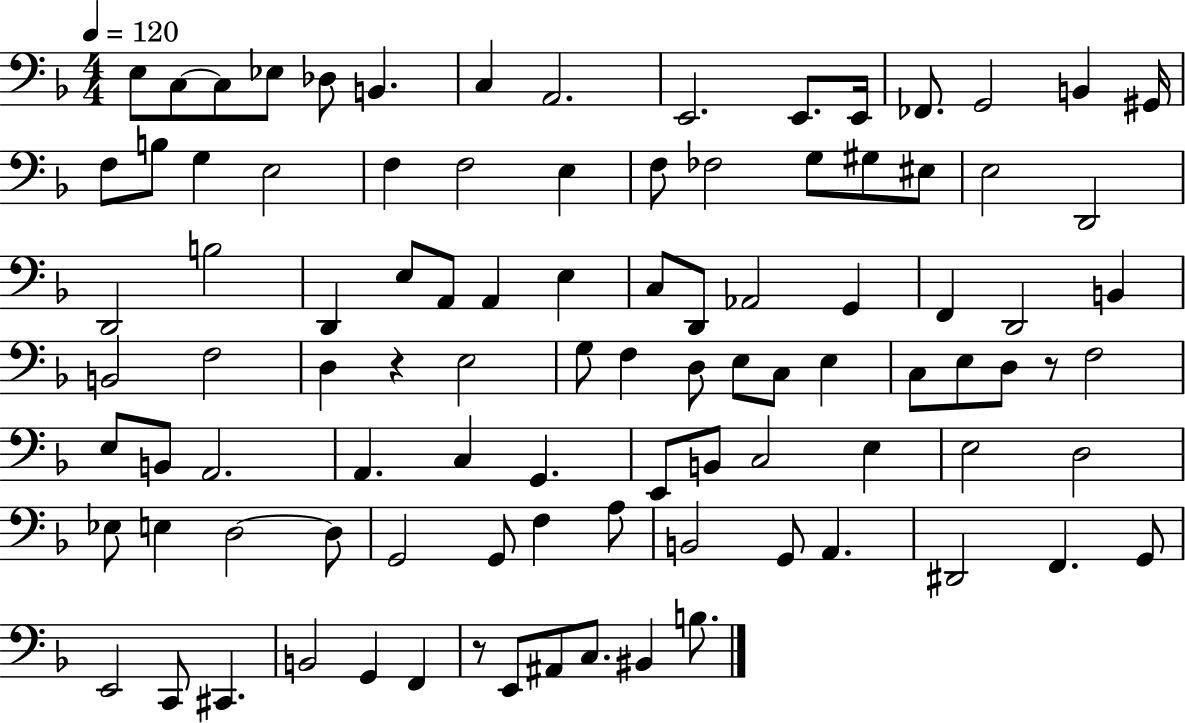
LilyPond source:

{
  \clef bass
  \numericTimeSignature
  \time 4/4
  \key f \major
  \tempo 4 = 120
  e8 c8~ c8 ees8 des8 b,4. | c4 a,2. | e,2. e,8. e,16 | fes,8. g,2 b,4 gis,16 | \break f8 b8 g4 e2 | f4 f2 e4 | f8 fes2 g8 gis8 eis8 | e2 d,2 | \break d,2 b2 | d,4 e8 a,8 a,4 e4 | c8 d,8 aes,2 g,4 | f,4 d,2 b,4 | \break b,2 f2 | d4 r4 e2 | g8 f4 d8 e8 c8 e4 | c8 e8 d8 r8 f2 | \break e8 b,8 a,2. | a,4. c4 g,4. | e,8 b,8 c2 e4 | e2 d2 | \break ees8 e4 d2~ d8 | g,2 g,8 f4 a8 | b,2 g,8 a,4. | dis,2 f,4. g,8 | \break e,2 c,8 cis,4. | b,2 g,4 f,4 | r8 e,8 ais,8 c8. bis,4 b8. | \bar "|."
}